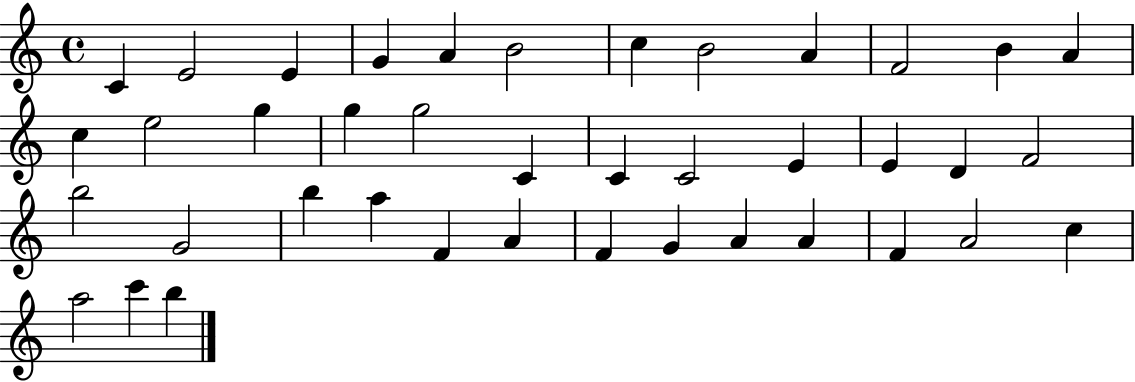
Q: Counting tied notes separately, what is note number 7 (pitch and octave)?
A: C5